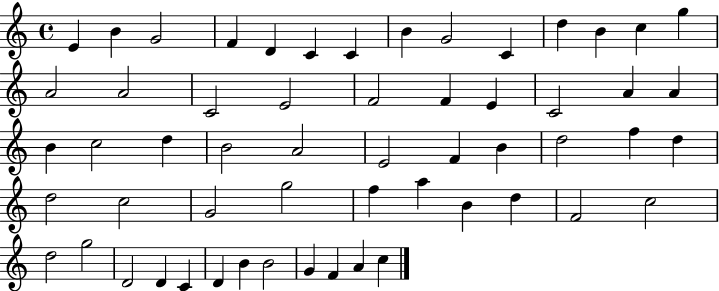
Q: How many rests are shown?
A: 0